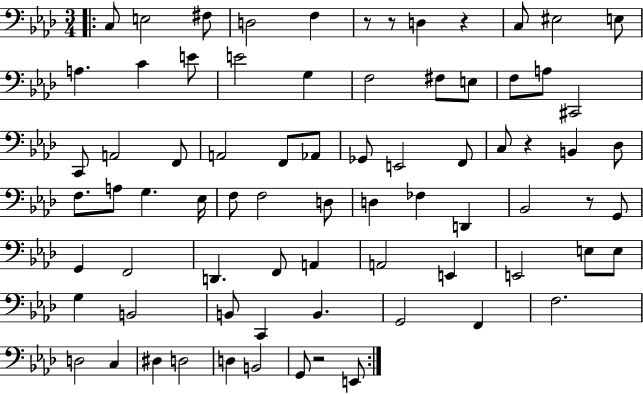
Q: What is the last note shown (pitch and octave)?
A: E2